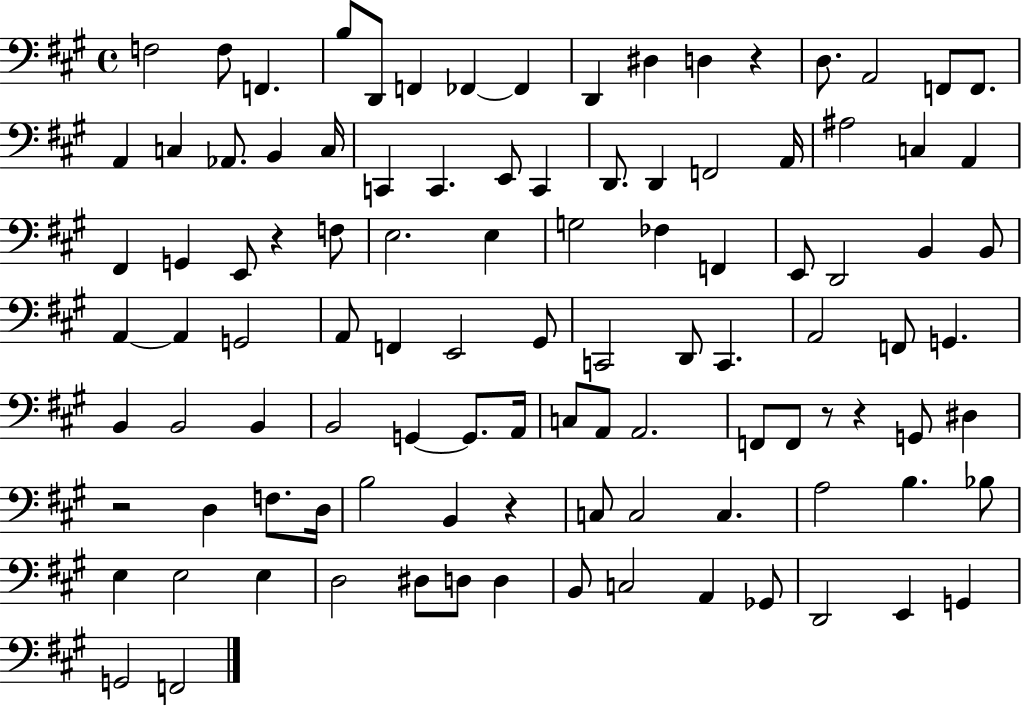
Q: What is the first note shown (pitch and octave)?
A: F3